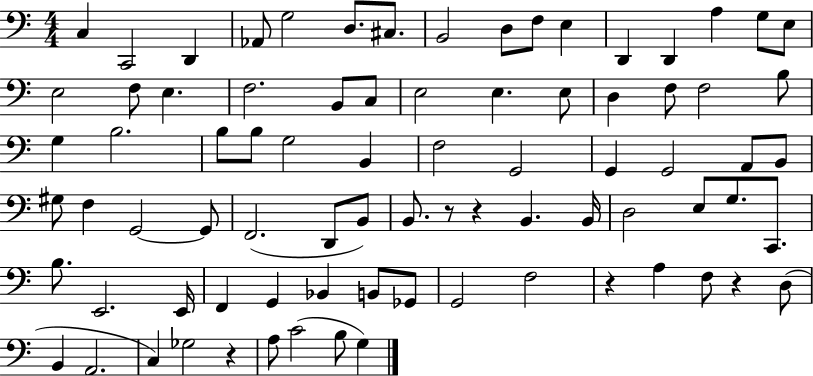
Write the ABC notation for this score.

X:1
T:
M:4/4
L:1/8
K:C clef=bass
C,2 C,,4 D,,2 | _A,, G,4 D,3/2 ^C,3/2 | B,,4 D, F, E,2 | D,,2 D,,2 A,2 G, E, |
E,4 F, E,3 | F,6 B,, C, | E,4 E,3 E, | D,2 F, F,4 B, |
G,2 B,6 | B, B, G,4 B,,2 | F,4 G,,4 | G,,2 G,,4 A,, B,, |
^G, F,2 =G,,4- =G,, | (F,,6 D,, B,,) | B,,3/2 z z2 B,,3 B,,/2 | D,4 E, G,3/2 C,,3/2 |
B,3/2 E,,6 E,,/2 | F,,2 G,,2 _B,,2 =B,, _G,, | G,,4 F,4 | z2 A,2 F, z2 (D, |
B,,2 A,,6 | C,2) _G,4 z2 | A, (C4 B, G,2) |]